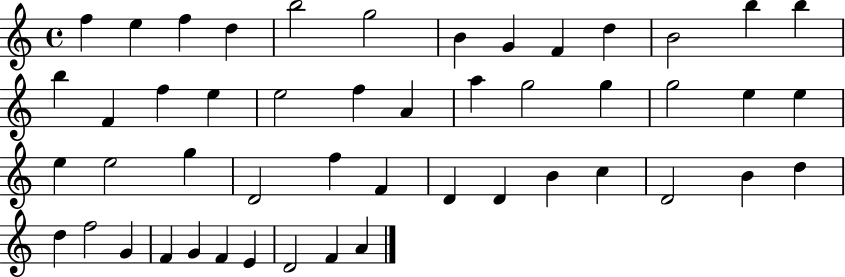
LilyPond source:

{
  \clef treble
  \time 4/4
  \defaultTimeSignature
  \key c \major
  f''4 e''4 f''4 d''4 | b''2 g''2 | b'4 g'4 f'4 d''4 | b'2 b''4 b''4 | \break b''4 f'4 f''4 e''4 | e''2 f''4 a'4 | a''4 g''2 g''4 | g''2 e''4 e''4 | \break e''4 e''2 g''4 | d'2 f''4 f'4 | d'4 d'4 b'4 c''4 | d'2 b'4 d''4 | \break d''4 f''2 g'4 | f'4 g'4 f'4 e'4 | d'2 f'4 a'4 | \bar "|."
}